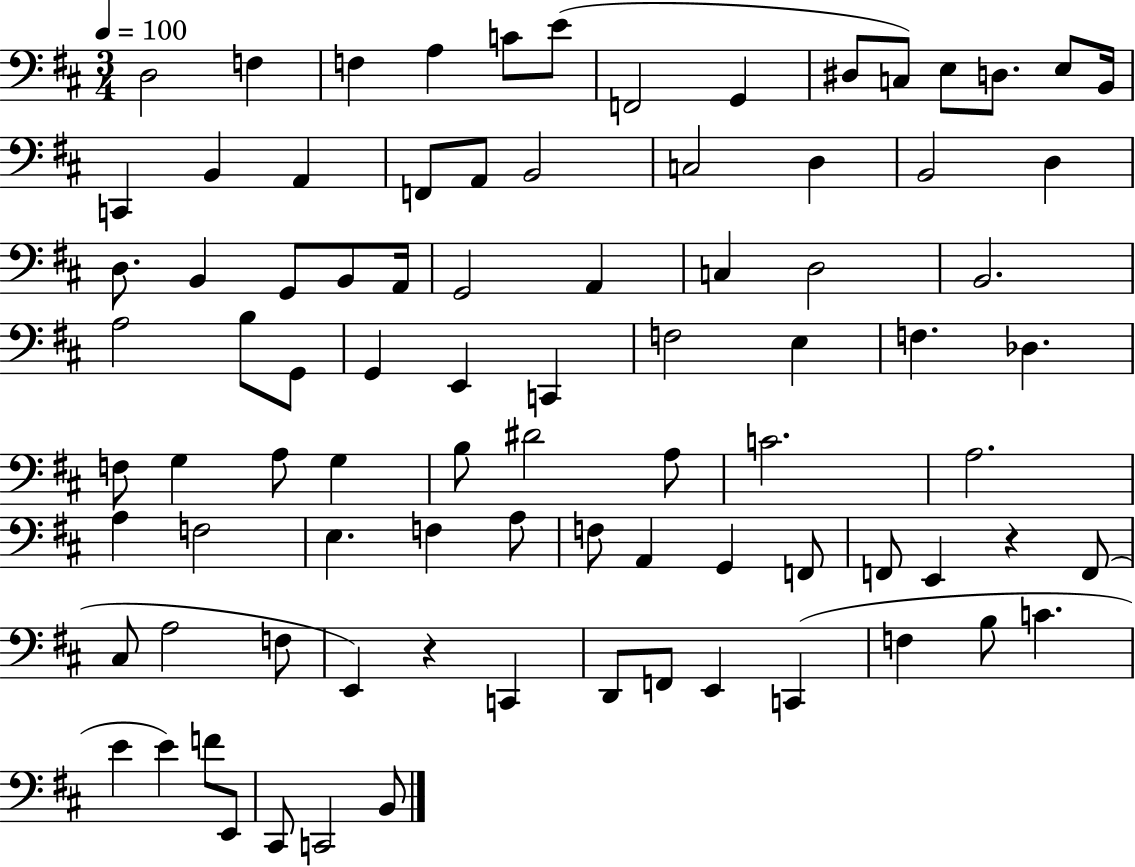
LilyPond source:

{
  \clef bass
  \numericTimeSignature
  \time 3/4
  \key d \major
  \tempo 4 = 100
  d2 f4 | f4 a4 c'8 e'8( | f,2 g,4 | dis8 c8) e8 d8. e8 b,16 | \break c,4 b,4 a,4 | f,8 a,8 b,2 | c2 d4 | b,2 d4 | \break d8. b,4 g,8 b,8 a,16 | g,2 a,4 | c4 d2 | b,2. | \break a2 b8 g,8 | g,4 e,4 c,4 | f2 e4 | f4. des4. | \break f8 g4 a8 g4 | b8 dis'2 a8 | c'2. | a2. | \break a4 f2 | e4. f4 a8 | f8 a,4 g,4 f,8 | f,8 e,4 r4 f,8( | \break cis8 a2 f8 | e,4) r4 c,4 | d,8 f,8 e,4 c,4( | f4 b8 c'4. | \break e'4 e'4) f'8 e,8 | cis,8 c,2 b,8 | \bar "|."
}